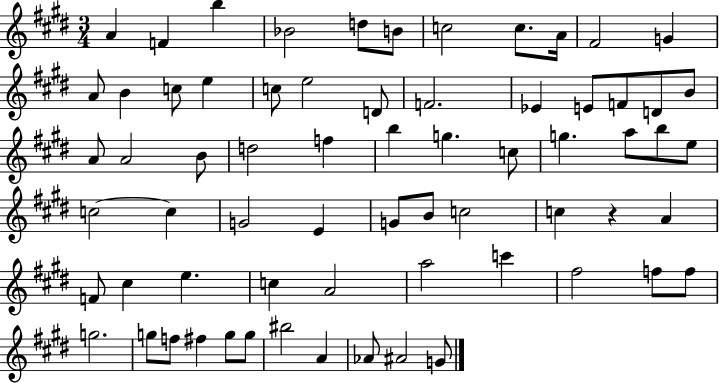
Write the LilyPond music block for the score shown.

{
  \clef treble
  \numericTimeSignature
  \time 3/4
  \key e \major
  a'4 f'4 b''4 | bes'2 d''8 b'8 | c''2 c''8. a'16 | fis'2 g'4 | \break a'8 b'4 c''8 e''4 | c''8 e''2 d'8 | f'2. | ees'4 e'8 f'8 d'8 b'8 | \break a'8 a'2 b'8 | d''2 f''4 | b''4 g''4. c''8 | g''4. a''8 b''8 e''8 | \break c''2~ c''4 | g'2 e'4 | g'8 b'8 c''2 | c''4 r4 a'4 | \break f'8 cis''4 e''4. | c''4 a'2 | a''2 c'''4 | fis''2 f''8 f''8 | \break g''2. | g''8 f''8 fis''4 g''8 g''8 | bis''2 a'4 | aes'8 ais'2 g'8 | \break \bar "|."
}